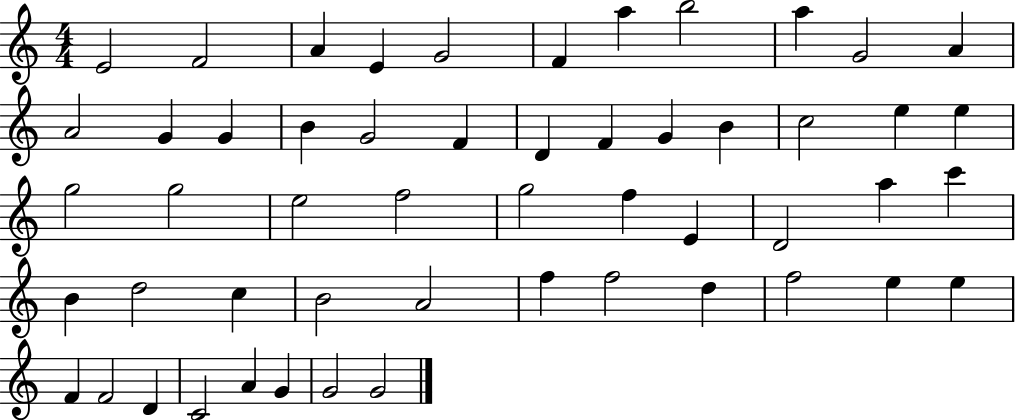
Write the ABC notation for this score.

X:1
T:
M:4/4
L:1/8
K:C
E4 F4 | A2 E2 G4 | F2 a2 b4 | a2 G4 A2 |
A4 G2 G2 | B2 G4 F2 | D2 F2 G2 B2 | c4 e2 e2 |
g4 g4 | e4 f4 | g4 f2 E2 | D4 a2 c'2 |
B2 d4 c2 | B4 A4 | f2 f4 d2 | f4 e2 e2 |
F2 F4 D2 | C4 A2 G2 | G4 G4 |]